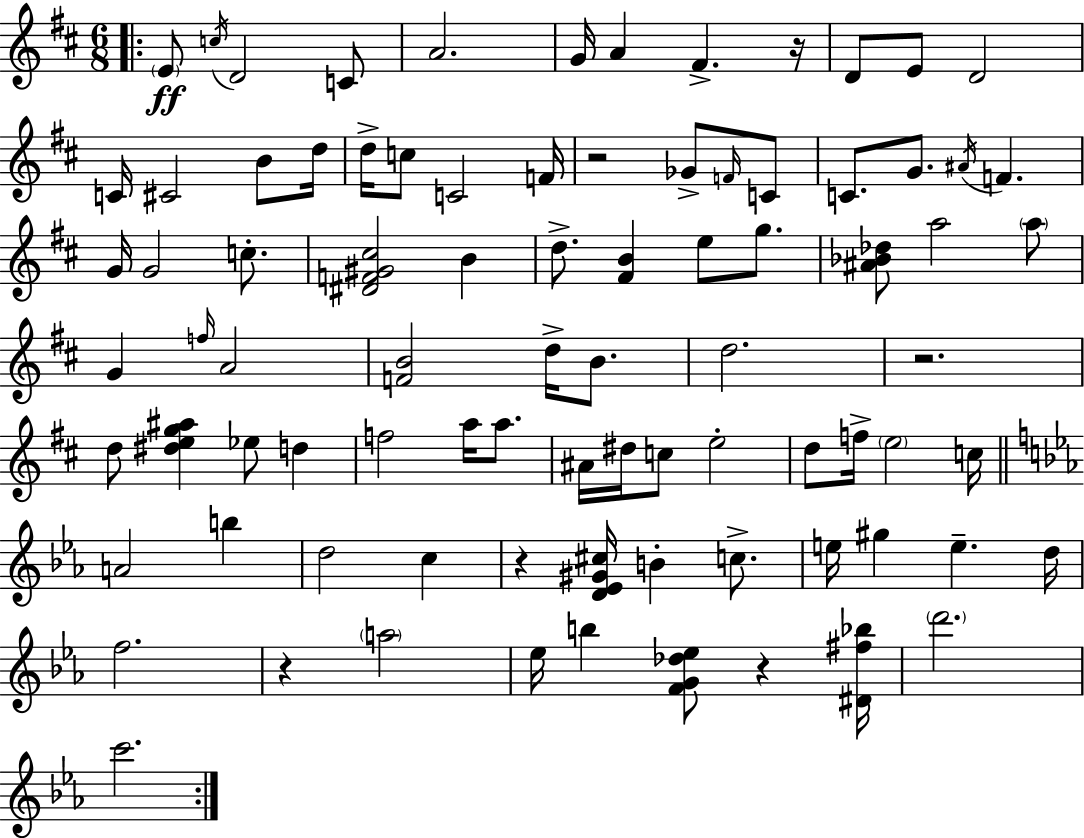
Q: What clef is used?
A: treble